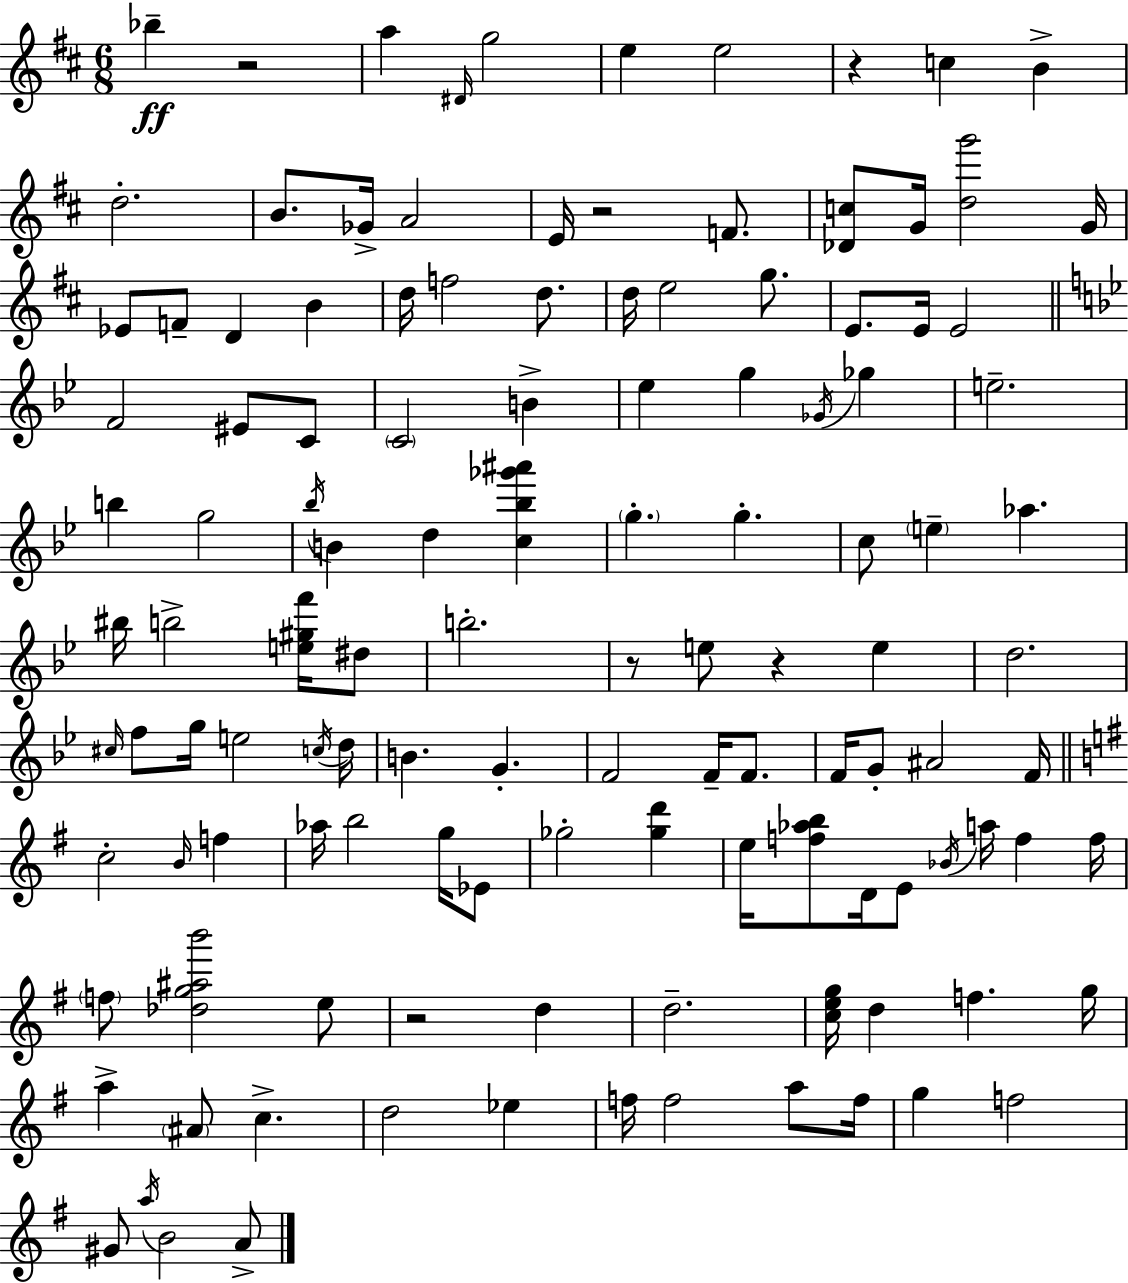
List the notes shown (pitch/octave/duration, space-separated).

Bb5/q R/h A5/q {D#4/s} G5/h E5/q E5/h R/q C5/q B4/q D5/h. B4/e. Gb4/s A4/h E4/s R/h F4/e. [Db4,C5]/e G4/s [D5,G6]/h G4/s Eb4/e F4/e D4/q B4/q D5/s F5/h D5/e. D5/s E5/h G5/e. E4/e. E4/s E4/h F4/h E#4/e C4/e C4/h B4/q Eb5/q G5/q {Gb4/s} Gb5/q E5/h. B5/q G5/h {Bb5/s} B4/q D5/q [C5,Bb5,Gb6,A#6]/q G5/q. G5/q. C5/e E5/q Ab5/q. B#5/s B5/h [E5,G#5,F6]/s D#5/e B5/h. R/e E5/e R/q E5/q D5/h. {C#5/s} F5/e G5/s E5/h {C5/s} D5/s B4/q. G4/q. F4/h F4/s F4/e. F4/s G4/e A#4/h F4/s C5/h {B4/s} F5/q Ab5/s B5/h G5/s Eb4/e Gb5/h [Gb5,D6]/q E5/s [F5,Ab5,B5]/e D4/s E4/e {Bb4/s} A5/s F5/q F5/s F5/e [Db5,G5,A#5,B6]/h E5/e R/h D5/q D5/h. [C5,E5,G5]/s D5/q F5/q. G5/s A5/q A#4/e C5/q. D5/h Eb5/q F5/s F5/h A5/e F5/s G5/q F5/h G#4/e {A5/s} B4/h A4/e